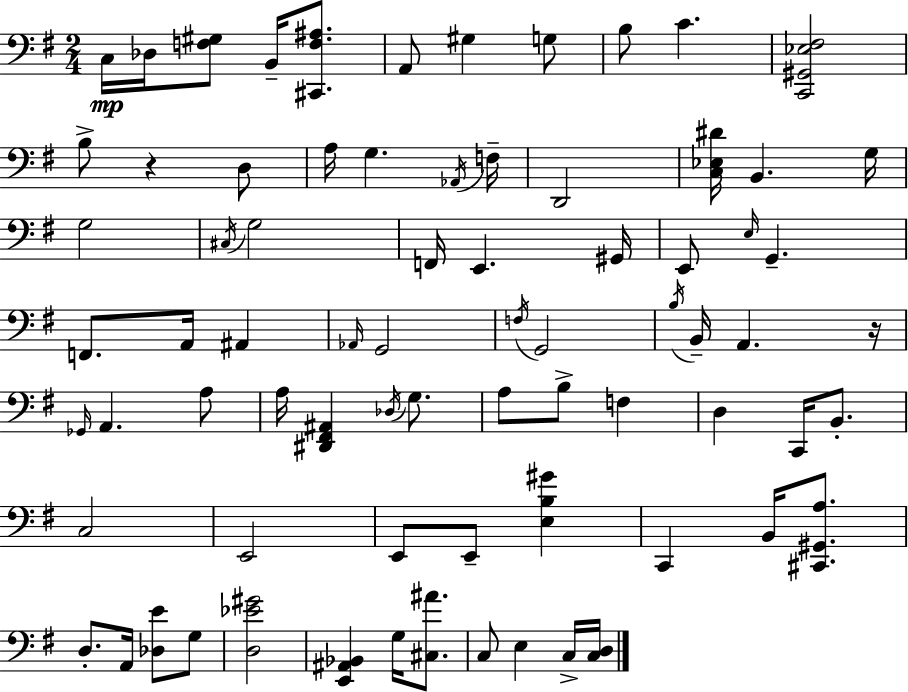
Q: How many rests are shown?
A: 2